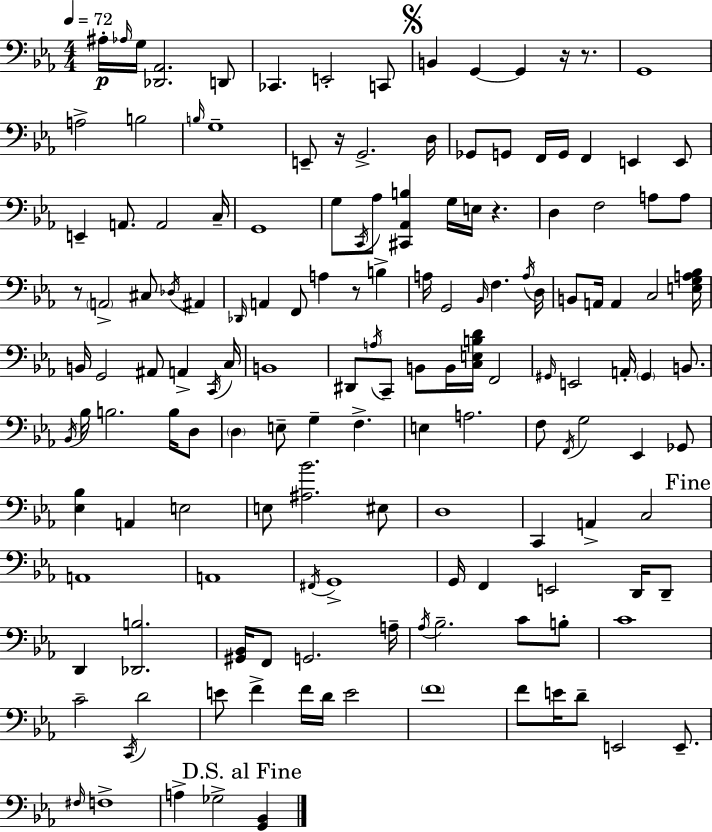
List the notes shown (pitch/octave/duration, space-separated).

A#3/s {Ab3/s} G3/s [Db2,Ab2]/h. D2/e Cb2/q. E2/h C2/e B2/q G2/q G2/q R/s R/e. G2/w A3/h B3/h {B3/s} G3/w E2/e R/s G2/h. D3/s Gb2/e G2/e F2/s G2/s F2/q E2/q E2/e E2/q A2/e. A2/h C3/s G2/w G3/e {C2/s} Ab3/e [C#2,Ab2,B3]/q G3/s E3/s R/q. D3/q F3/h A3/e A3/e R/e A2/h C#3/e {Db3/s} A#2/q {Db2/s} A2/q F2/e A3/q R/e B3/q A3/s G2/h {Bb2/s} F3/q. {A3/s} D3/s B2/e A2/s A2/q C3/h [E3,G3,A3,Bb3]/s B2/s G2/h A#2/e A2/q {C2/s} C3/s B2/w D#2/e {A3/s} C2/e B2/e B2/s [C3,E3,B3,D4]/s F2/h {G#2/s} E2/h A2/s G#2/q B2/e. {Bb2/s} Bb3/s B3/h. B3/s D3/e D3/q E3/e G3/q F3/q. E3/q A3/h. F3/e {F2/s} G3/h Eb2/q Gb2/e [Eb3,Bb3]/q A2/q E3/h E3/e [A#3,Bb4]/h. E#3/e D3/w C2/q A2/q C3/h A2/w A2/w {F#2/s} G2/w G2/s F2/q E2/h D2/s D2/e D2/q [Db2,B3]/h. [G#2,Bb2]/s F2/e G2/h. A3/s {Ab3/s} Bb3/h. C4/e B3/e C4/w C4/h {C2/s} D4/h E4/e F4/q F4/s D4/s E4/h F4/w F4/e E4/s D4/e E2/h E2/e. {F#3/s} F3/w A3/q Gb3/h [G2,Bb2]/q